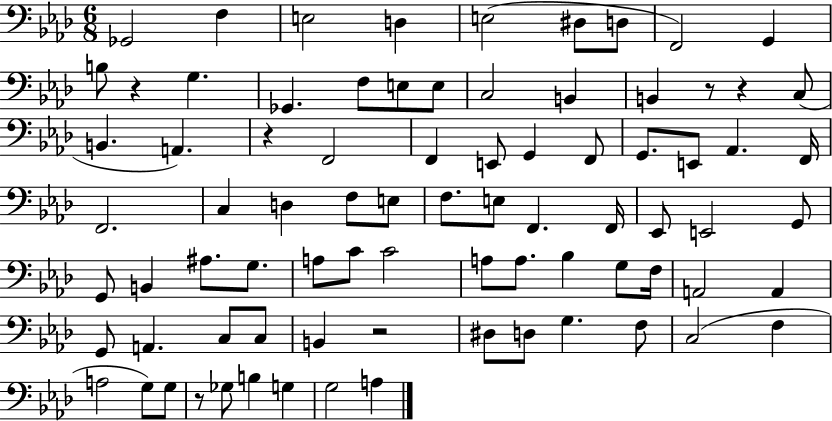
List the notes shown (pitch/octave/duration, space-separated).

Gb2/h F3/q E3/h D3/q E3/h D#3/e D3/e F2/h G2/q B3/e R/q G3/q. Gb2/q. F3/e E3/e E3/e C3/h B2/q B2/q R/e R/q C3/e B2/q. A2/q. R/q F2/h F2/q E2/e G2/q F2/e G2/e. E2/e Ab2/q. F2/s F2/h. C3/q D3/q F3/e E3/e F3/e. E3/e F2/q. F2/s Eb2/e E2/h G2/e G2/e B2/q A#3/e. G3/e. A3/e C4/e C4/h A3/e A3/e. Bb3/q G3/e F3/s A2/h A2/q G2/e A2/q. C3/e C3/e B2/q R/h D#3/e D3/e G3/q. F3/e C3/h F3/q A3/h G3/e G3/e R/e Gb3/e B3/q G3/q G3/h A3/q